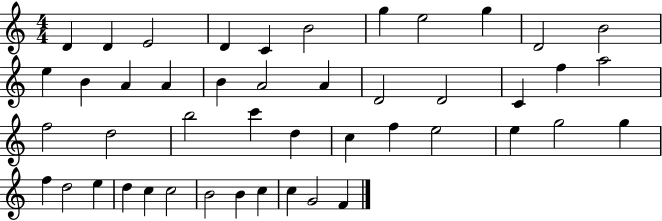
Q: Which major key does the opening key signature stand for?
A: C major